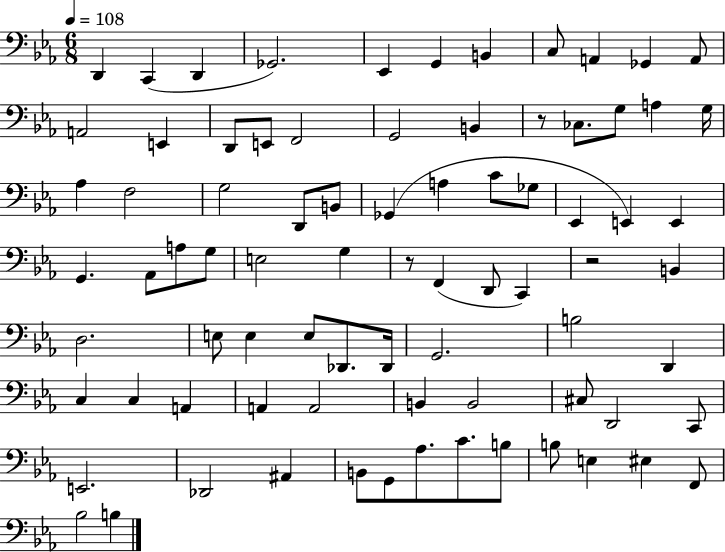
X:1
T:
M:6/8
L:1/8
Q:1/4=108
K:Eb clef=bass
D,,2 (C,,2 D,,2 | _G,,6) | E,,2 G,,2 =B,,2 | C, =A,,2 _G,,2 =A,, |
=A,,4 =E,,2 | D,, =E,, F,,4 | G,,4 =B,,2 | z _C,3/2 G, =A,2 G,/2 |
A,2 F,4 | G,4 D,, =B,, | (_G,,2 =A,2 C _G, | E,,2 =E,,2) =E,,2 |
G,,3 A,, =A, G, | =E,4 G,2 | z (F,,2 D,, C,,2) | z4 =B,,2 |
D,6 | =E, =E,2 =E, _D,,3/2 _D,,/2 | G,,6 | =B,4 D,,2 |
C,2 C,2 =A,,2 | =A,,2 =A,,4 | =B,,2 =B,,4 | ^C, D,,4 =C,, |
=E,,6 | _D,,4 ^A,,2 | =B,, G,, A,3/2 C3/2 =B, | =B, =E,2 ^E,2 F,, |
B,4 =B,2 |]